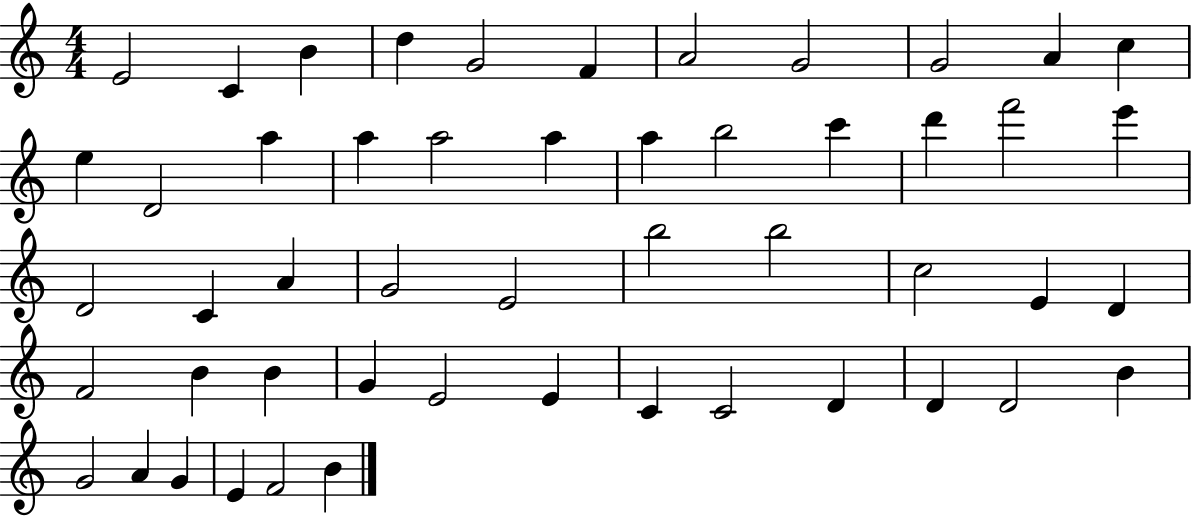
E4/h C4/q B4/q D5/q G4/h F4/q A4/h G4/h G4/h A4/q C5/q E5/q D4/h A5/q A5/q A5/h A5/q A5/q B5/h C6/q D6/q F6/h E6/q D4/h C4/q A4/q G4/h E4/h B5/h B5/h C5/h E4/q D4/q F4/h B4/q B4/q G4/q E4/h E4/q C4/q C4/h D4/q D4/q D4/h B4/q G4/h A4/q G4/q E4/q F4/h B4/q